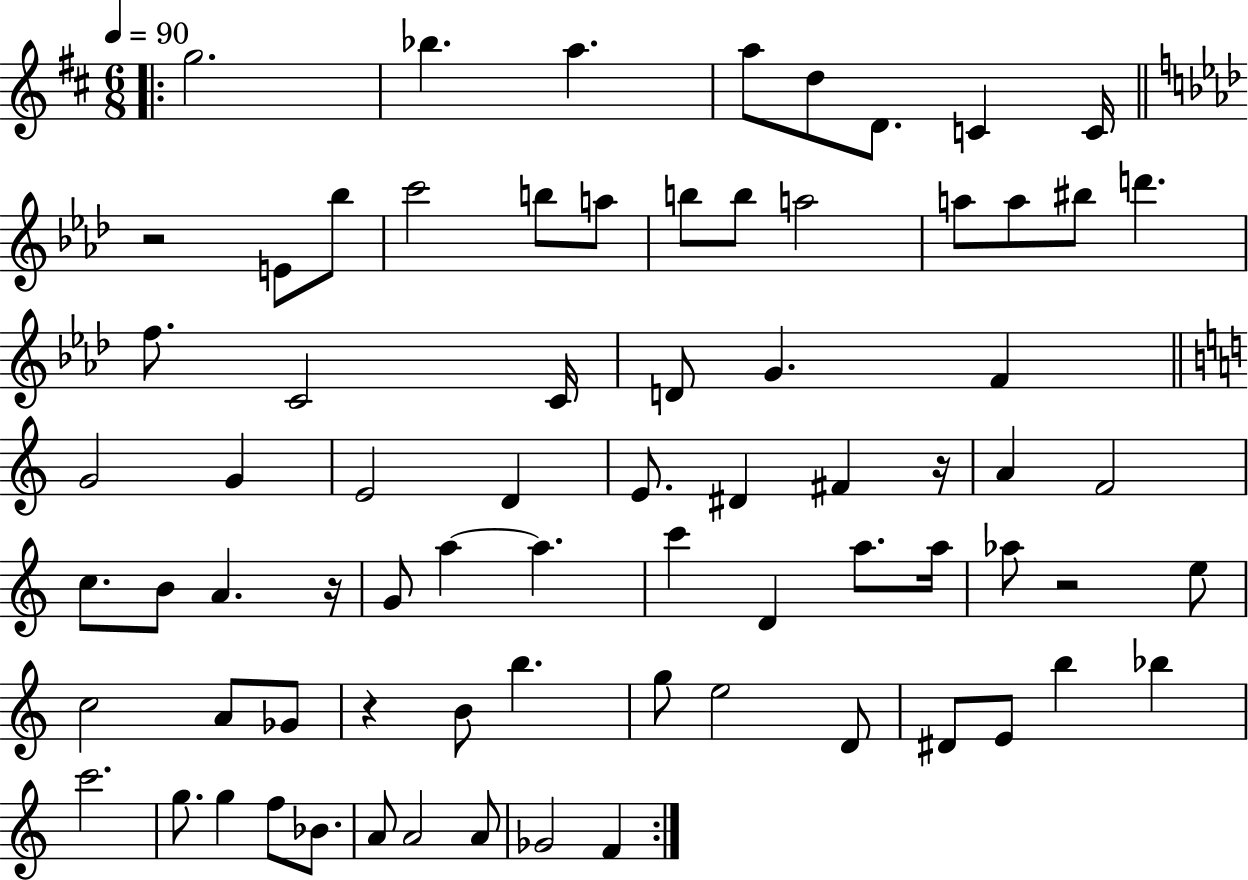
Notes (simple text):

G5/h. Bb5/q. A5/q. A5/e D5/e D4/e. C4/q C4/s R/h E4/e Bb5/e C6/h B5/e A5/e B5/e B5/e A5/h A5/e A5/e B#5/e D6/q. F5/e. C4/h C4/s D4/e G4/q. F4/q G4/h G4/q E4/h D4/q E4/e. D#4/q F#4/q R/s A4/q F4/h C5/e. B4/e A4/q. R/s G4/e A5/q A5/q. C6/q D4/q A5/e. A5/s Ab5/e R/h E5/e C5/h A4/e Gb4/e R/q B4/e B5/q. G5/e E5/h D4/e D#4/e E4/e B5/q Bb5/q C6/h. G5/e. G5/q F5/e Bb4/e. A4/e A4/h A4/e Gb4/h F4/q